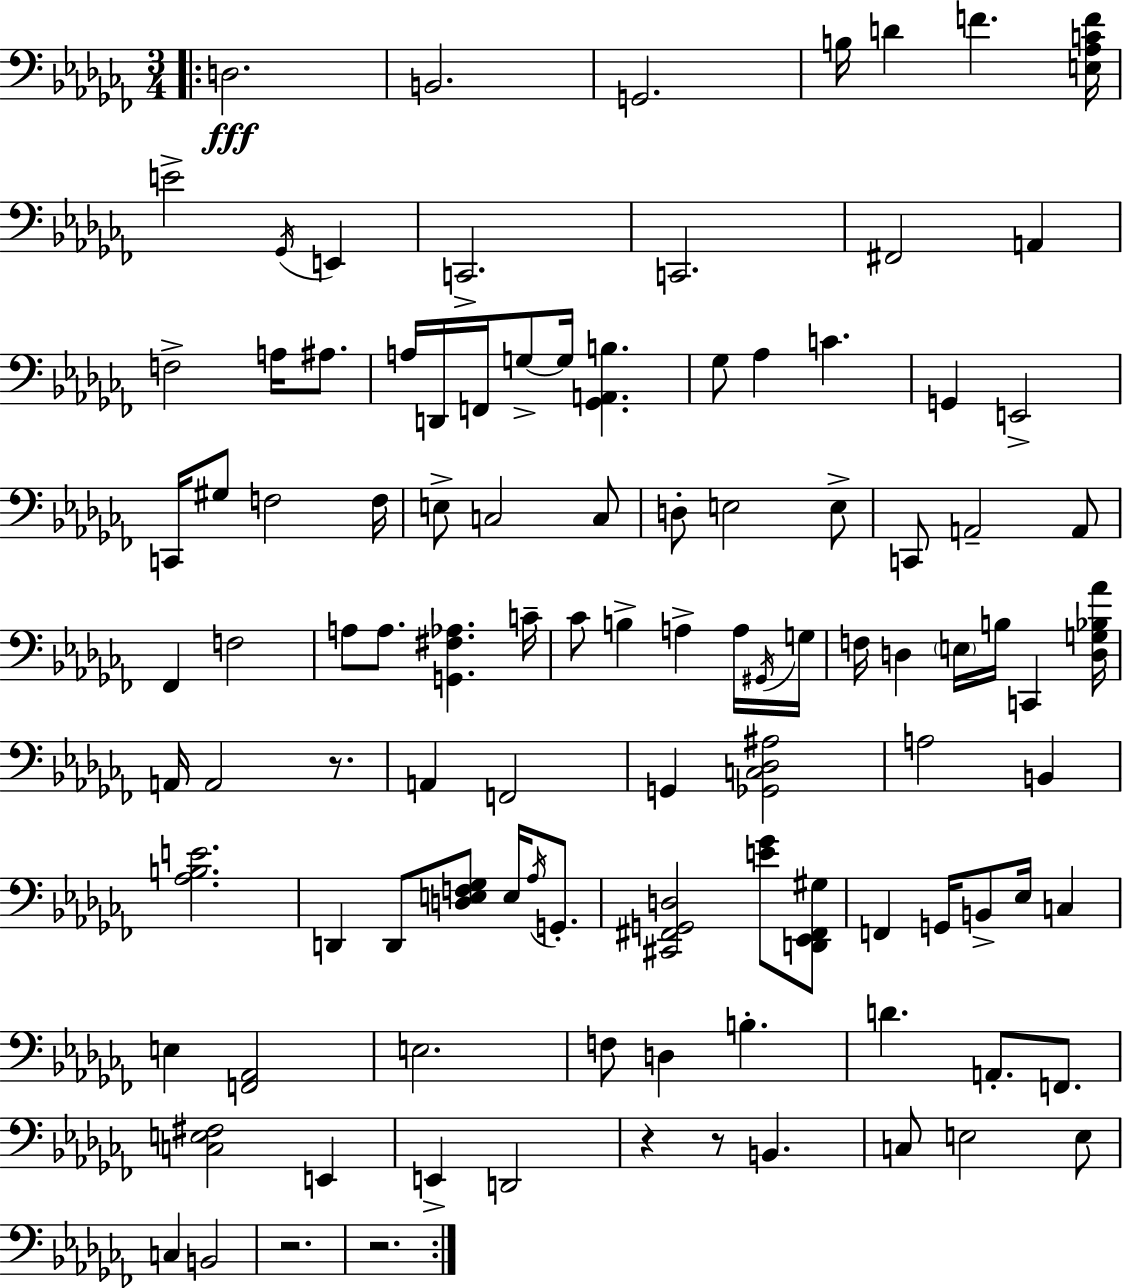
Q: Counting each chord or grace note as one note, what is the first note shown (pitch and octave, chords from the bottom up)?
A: D3